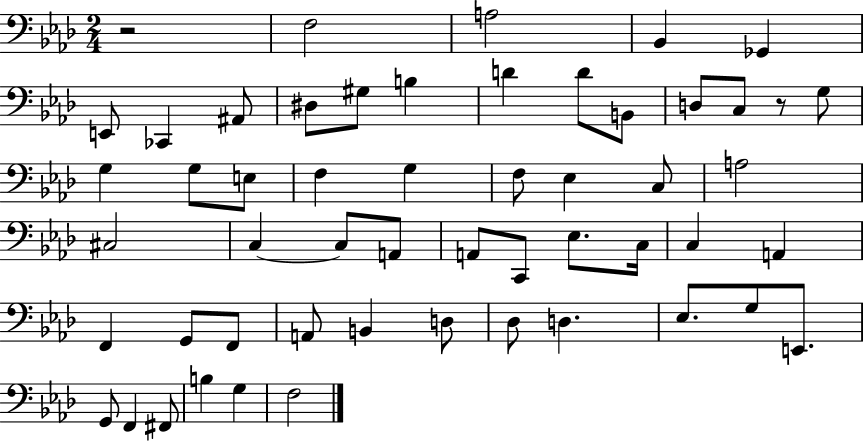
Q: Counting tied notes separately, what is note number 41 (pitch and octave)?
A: D3